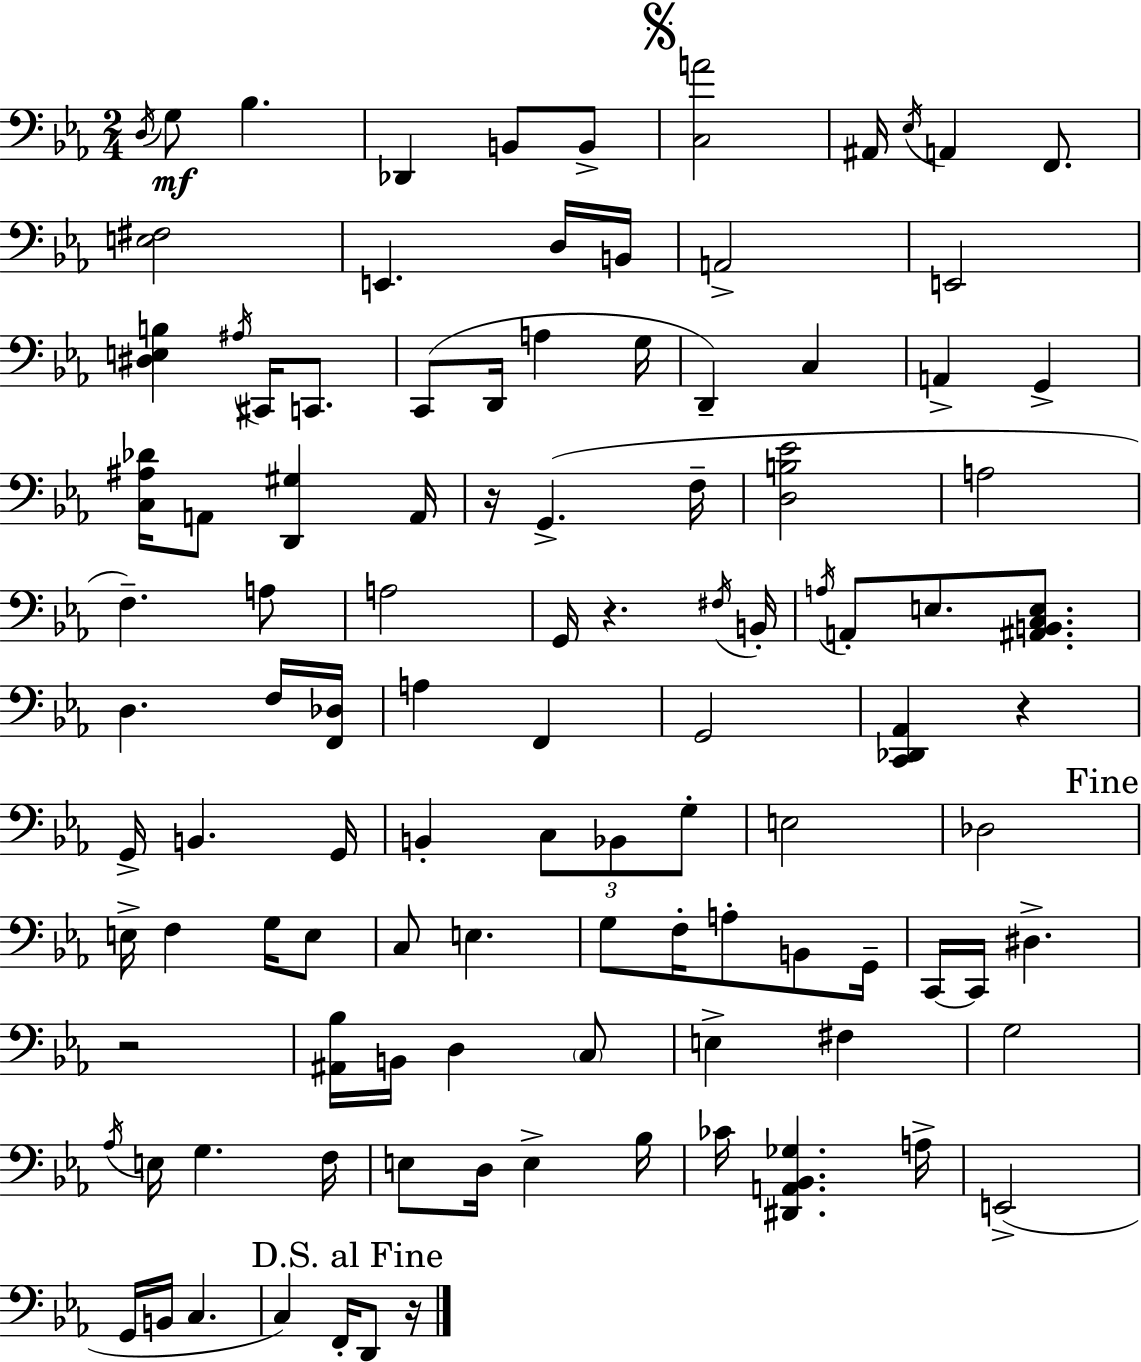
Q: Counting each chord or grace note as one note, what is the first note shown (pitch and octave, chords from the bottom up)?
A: D3